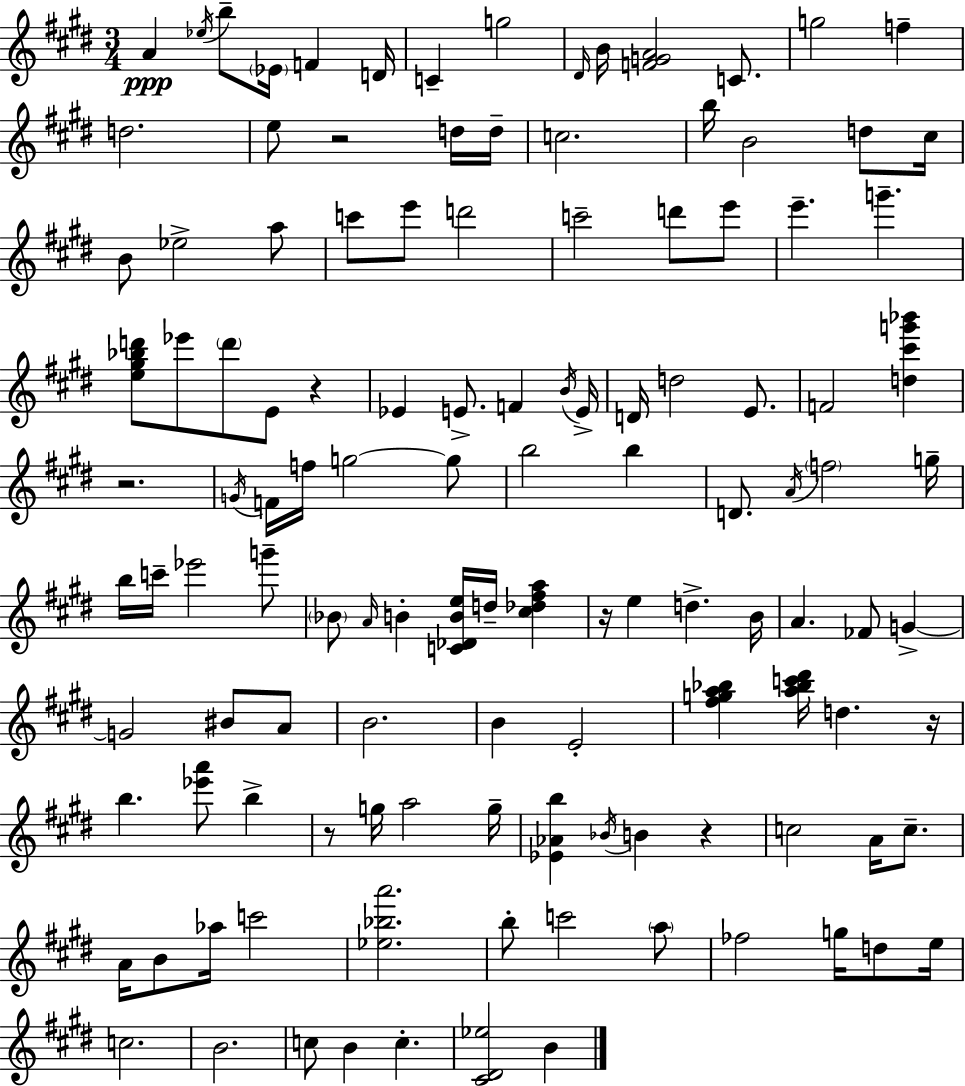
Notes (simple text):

A4/q {Eb5/s} B5/e Eb4/s F4/q D4/s C4/q G5/h {D#4/s} B4/s [F4,G4,A4]/h C4/e. G5/h F5/q D5/h. E5/e R/h D5/s D5/s C5/h. B5/s B4/h D5/e C#5/s B4/e Eb5/h A5/e C6/e E6/e D6/h C6/h D6/e E6/e E6/q. G6/q. [E5,G#5,Bb5,D6]/e Eb6/e D6/e E4/e R/q Eb4/q E4/e. F4/q {B4/s} E4/s D4/s D5/h E4/e. F4/h [D5,C#6,G6,Bb6]/q R/h. {G4/s} F4/s F5/s G5/h G5/e B5/h B5/q D4/e. {A4/s} F5/h G5/s B5/s C6/s Eb6/h G6/e Bb4/e {A4/s} B4/q [C4,Db4,B4,E5]/s D5/s [C#5,Db5,F#5,A5]/q R/s E5/q D5/q. B4/s A4/q. Fb4/e G4/q G4/h B#4/e A4/e B4/h. B4/q E4/h [F#5,G5,A5,Bb5]/q [A5,Bb5,C6,D#6]/s D5/q. R/s B5/q. [Eb6,A6]/e B5/q R/e G5/s A5/h G5/s [Eb4,Ab4,B5]/q {Bb4/s} B4/q R/q C5/h A4/s C5/e. A4/s B4/e Ab5/s C6/h [Eb5,Bb5,A6]/h. B5/e C6/h A5/e Fb5/h G5/s D5/e E5/s C5/h. B4/h. C5/e B4/q C5/q. [C#4,D#4,Eb5]/h B4/q